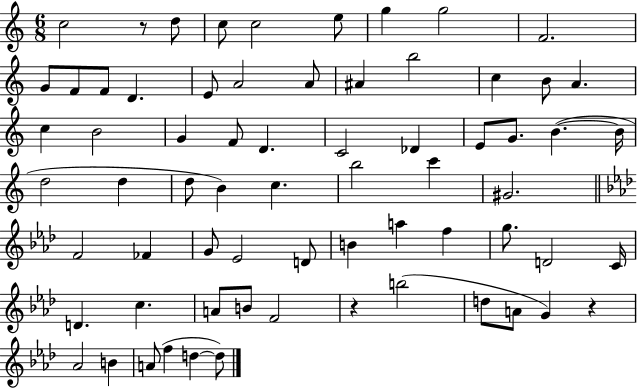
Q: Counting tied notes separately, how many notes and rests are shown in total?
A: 68